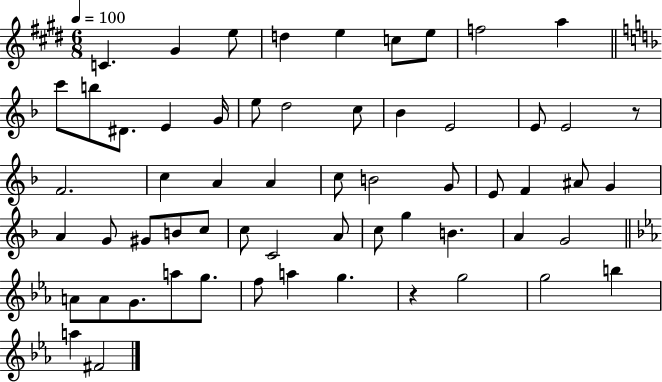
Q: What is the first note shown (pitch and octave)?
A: C4